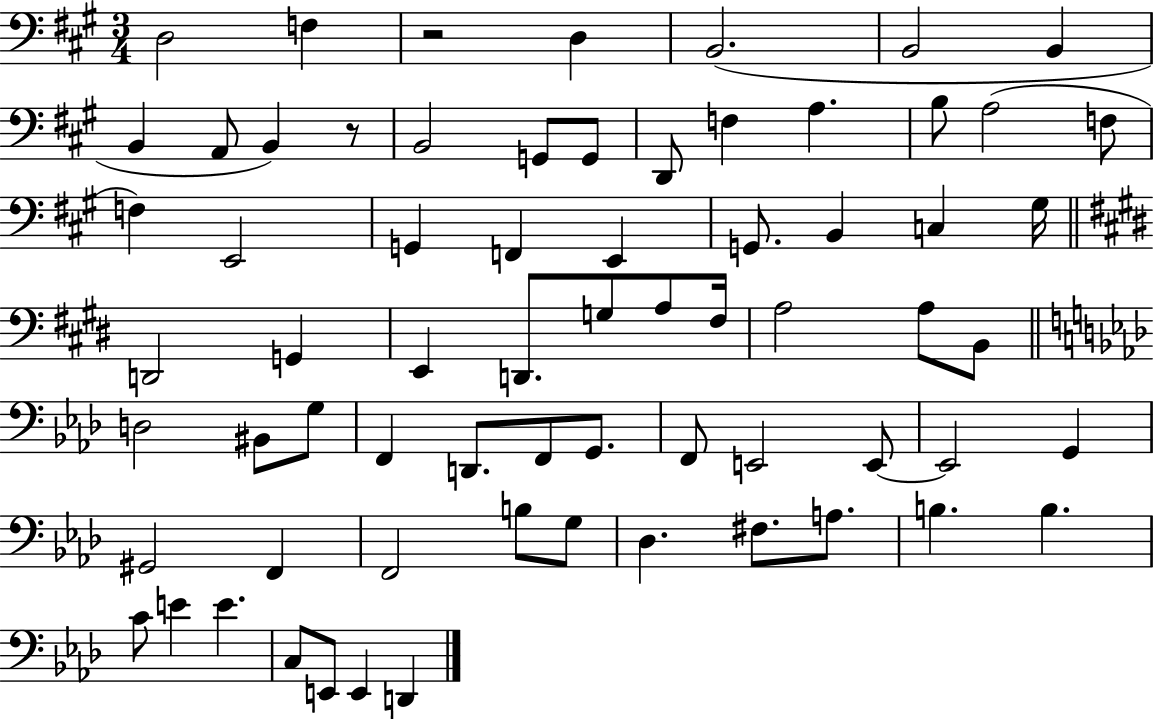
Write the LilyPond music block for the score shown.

{
  \clef bass
  \numericTimeSignature
  \time 3/4
  \key a \major
  d2 f4 | r2 d4 | b,2.( | b,2 b,4 | \break b,4 a,8 b,4) r8 | b,2 g,8 g,8 | d,8 f4 a4. | b8 a2( f8 | \break f4) e,2 | g,4 f,4 e,4 | g,8. b,4 c4 gis16 | \bar "||" \break \key e \major d,2 g,4 | e,4 d,8. g8 a8 fis16 | a2 a8 b,8 | \bar "||" \break \key aes \major d2 bis,8 g8 | f,4 d,8. f,8 g,8. | f,8 e,2 e,8~ | e,2 g,4 | \break gis,2 f,4 | f,2 b8 g8 | des4. fis8. a8. | b4. b4. | \break c'8 e'4 e'4. | c8 e,8 e,4 d,4 | \bar "|."
}